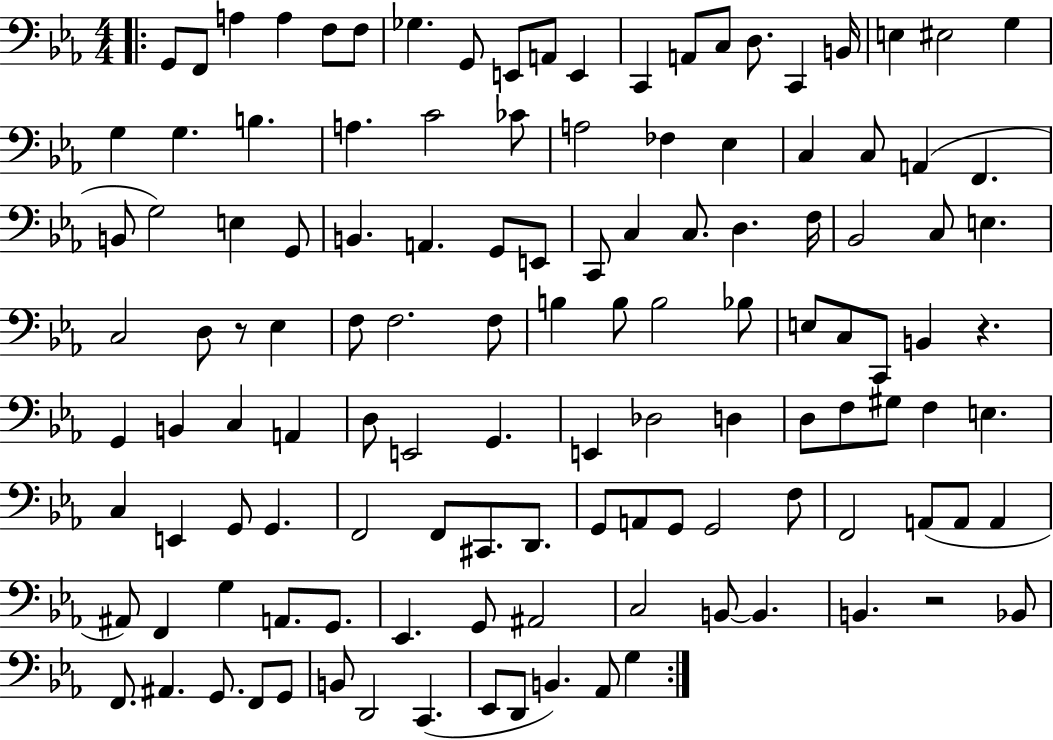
X:1
T:
M:4/4
L:1/8
K:Eb clef=bass
|: G,, F,, =A,2 =A,2 F, F, | _G,3 =G,, =E,, =A,, =E,,2 | C,,2 =A,, C, D,3/2 C,,2 =B,,/2 | =E,2 ^E,4 G,2 |
G,2 G,3 =B,3 | =A,3 C4 _C | =A,4 _F,2 E,2 | C,2 C, (=A,,2 F,,3 |
=B,, G,4) =E,2 G,, | =B,,3 =A,,3 G,, =E,, | C,, C,2 C,3/2 D,3 F,/2 | B,,4 C, =E,3 |
C,4 D, z E,2 | F, F,6 F, | =B,2 =B, =B,4 _B, | =E, C, C,, =B,,2 z3 |
G,,2 =B,,2 C,2 =A,,2 | D, =E,,4 G,,3 | =E,,2 _D,4 =D,2 | D, F, ^G, F,2 =E,3 |
C,2 =E,,2 G,, G,,3 | F,,4 F,, ^C,,3/2 D,,3/2 | G,, =A,, G,, G,,4 F, | F,,4 (=A,, =A,, =A,,2 |
^A,,) F,,2 G,2 =A,,3/2 G,,3/2 | E,,3 G,, ^A,,4 | C,4 =B,,- =B,,3 | =B,,3 z4 _B,, |
F,,3/2 ^A,,3 G,,3/2 F,, G,, | =B,, D,,4 (C,,3 | E,, D,, =B,,3) A,, G,2 :|